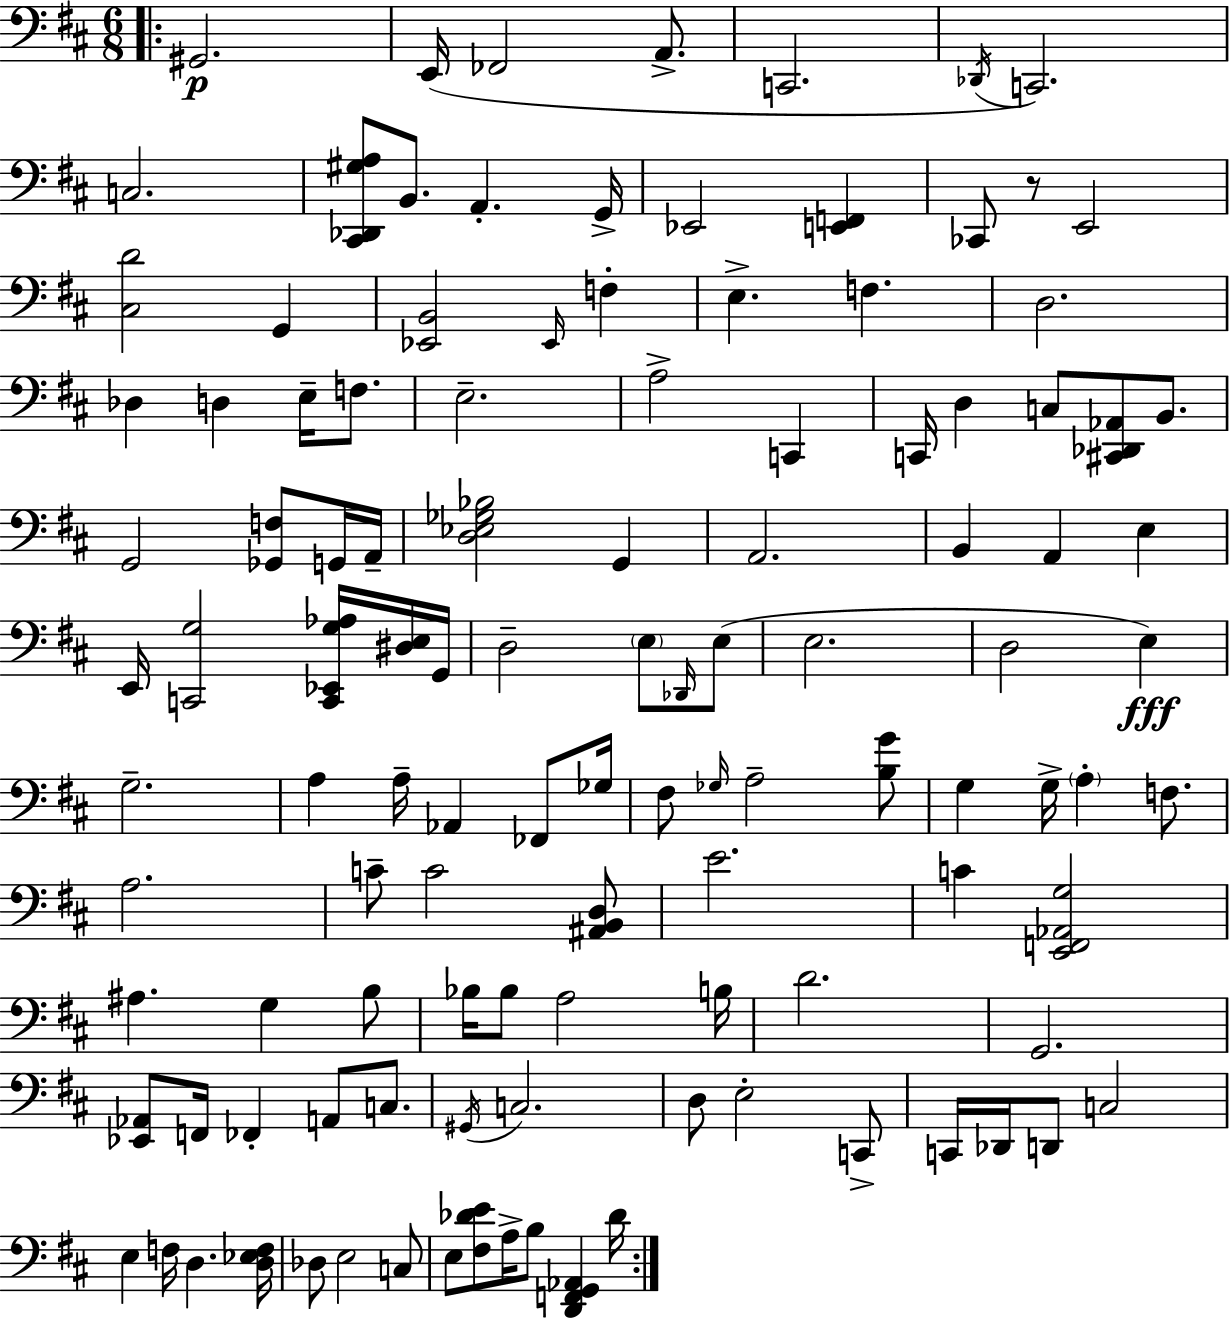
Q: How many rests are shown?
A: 1